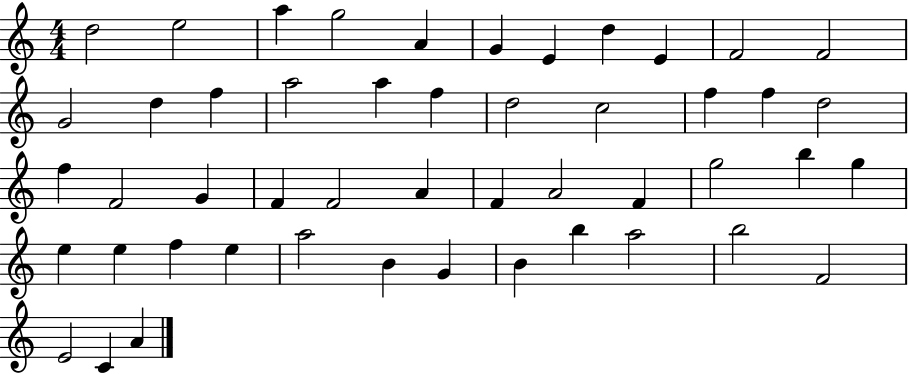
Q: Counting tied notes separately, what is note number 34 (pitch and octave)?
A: G5